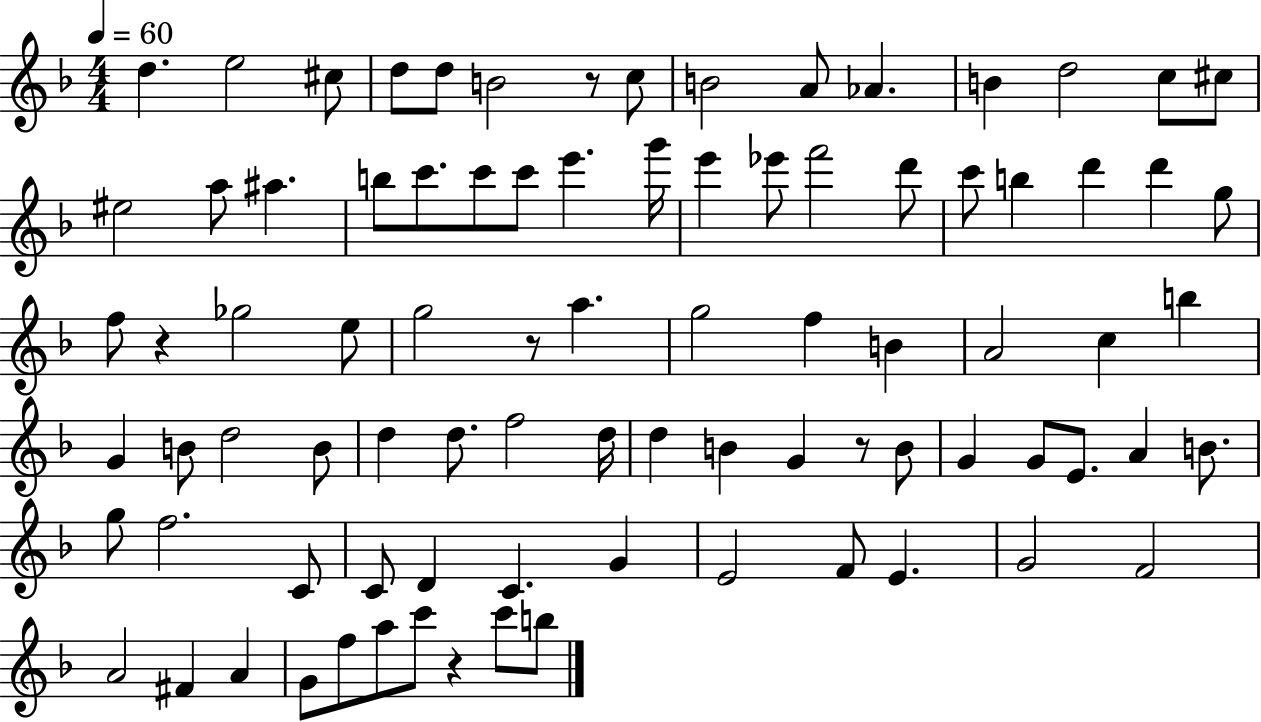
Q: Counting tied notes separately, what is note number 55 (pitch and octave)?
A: B4